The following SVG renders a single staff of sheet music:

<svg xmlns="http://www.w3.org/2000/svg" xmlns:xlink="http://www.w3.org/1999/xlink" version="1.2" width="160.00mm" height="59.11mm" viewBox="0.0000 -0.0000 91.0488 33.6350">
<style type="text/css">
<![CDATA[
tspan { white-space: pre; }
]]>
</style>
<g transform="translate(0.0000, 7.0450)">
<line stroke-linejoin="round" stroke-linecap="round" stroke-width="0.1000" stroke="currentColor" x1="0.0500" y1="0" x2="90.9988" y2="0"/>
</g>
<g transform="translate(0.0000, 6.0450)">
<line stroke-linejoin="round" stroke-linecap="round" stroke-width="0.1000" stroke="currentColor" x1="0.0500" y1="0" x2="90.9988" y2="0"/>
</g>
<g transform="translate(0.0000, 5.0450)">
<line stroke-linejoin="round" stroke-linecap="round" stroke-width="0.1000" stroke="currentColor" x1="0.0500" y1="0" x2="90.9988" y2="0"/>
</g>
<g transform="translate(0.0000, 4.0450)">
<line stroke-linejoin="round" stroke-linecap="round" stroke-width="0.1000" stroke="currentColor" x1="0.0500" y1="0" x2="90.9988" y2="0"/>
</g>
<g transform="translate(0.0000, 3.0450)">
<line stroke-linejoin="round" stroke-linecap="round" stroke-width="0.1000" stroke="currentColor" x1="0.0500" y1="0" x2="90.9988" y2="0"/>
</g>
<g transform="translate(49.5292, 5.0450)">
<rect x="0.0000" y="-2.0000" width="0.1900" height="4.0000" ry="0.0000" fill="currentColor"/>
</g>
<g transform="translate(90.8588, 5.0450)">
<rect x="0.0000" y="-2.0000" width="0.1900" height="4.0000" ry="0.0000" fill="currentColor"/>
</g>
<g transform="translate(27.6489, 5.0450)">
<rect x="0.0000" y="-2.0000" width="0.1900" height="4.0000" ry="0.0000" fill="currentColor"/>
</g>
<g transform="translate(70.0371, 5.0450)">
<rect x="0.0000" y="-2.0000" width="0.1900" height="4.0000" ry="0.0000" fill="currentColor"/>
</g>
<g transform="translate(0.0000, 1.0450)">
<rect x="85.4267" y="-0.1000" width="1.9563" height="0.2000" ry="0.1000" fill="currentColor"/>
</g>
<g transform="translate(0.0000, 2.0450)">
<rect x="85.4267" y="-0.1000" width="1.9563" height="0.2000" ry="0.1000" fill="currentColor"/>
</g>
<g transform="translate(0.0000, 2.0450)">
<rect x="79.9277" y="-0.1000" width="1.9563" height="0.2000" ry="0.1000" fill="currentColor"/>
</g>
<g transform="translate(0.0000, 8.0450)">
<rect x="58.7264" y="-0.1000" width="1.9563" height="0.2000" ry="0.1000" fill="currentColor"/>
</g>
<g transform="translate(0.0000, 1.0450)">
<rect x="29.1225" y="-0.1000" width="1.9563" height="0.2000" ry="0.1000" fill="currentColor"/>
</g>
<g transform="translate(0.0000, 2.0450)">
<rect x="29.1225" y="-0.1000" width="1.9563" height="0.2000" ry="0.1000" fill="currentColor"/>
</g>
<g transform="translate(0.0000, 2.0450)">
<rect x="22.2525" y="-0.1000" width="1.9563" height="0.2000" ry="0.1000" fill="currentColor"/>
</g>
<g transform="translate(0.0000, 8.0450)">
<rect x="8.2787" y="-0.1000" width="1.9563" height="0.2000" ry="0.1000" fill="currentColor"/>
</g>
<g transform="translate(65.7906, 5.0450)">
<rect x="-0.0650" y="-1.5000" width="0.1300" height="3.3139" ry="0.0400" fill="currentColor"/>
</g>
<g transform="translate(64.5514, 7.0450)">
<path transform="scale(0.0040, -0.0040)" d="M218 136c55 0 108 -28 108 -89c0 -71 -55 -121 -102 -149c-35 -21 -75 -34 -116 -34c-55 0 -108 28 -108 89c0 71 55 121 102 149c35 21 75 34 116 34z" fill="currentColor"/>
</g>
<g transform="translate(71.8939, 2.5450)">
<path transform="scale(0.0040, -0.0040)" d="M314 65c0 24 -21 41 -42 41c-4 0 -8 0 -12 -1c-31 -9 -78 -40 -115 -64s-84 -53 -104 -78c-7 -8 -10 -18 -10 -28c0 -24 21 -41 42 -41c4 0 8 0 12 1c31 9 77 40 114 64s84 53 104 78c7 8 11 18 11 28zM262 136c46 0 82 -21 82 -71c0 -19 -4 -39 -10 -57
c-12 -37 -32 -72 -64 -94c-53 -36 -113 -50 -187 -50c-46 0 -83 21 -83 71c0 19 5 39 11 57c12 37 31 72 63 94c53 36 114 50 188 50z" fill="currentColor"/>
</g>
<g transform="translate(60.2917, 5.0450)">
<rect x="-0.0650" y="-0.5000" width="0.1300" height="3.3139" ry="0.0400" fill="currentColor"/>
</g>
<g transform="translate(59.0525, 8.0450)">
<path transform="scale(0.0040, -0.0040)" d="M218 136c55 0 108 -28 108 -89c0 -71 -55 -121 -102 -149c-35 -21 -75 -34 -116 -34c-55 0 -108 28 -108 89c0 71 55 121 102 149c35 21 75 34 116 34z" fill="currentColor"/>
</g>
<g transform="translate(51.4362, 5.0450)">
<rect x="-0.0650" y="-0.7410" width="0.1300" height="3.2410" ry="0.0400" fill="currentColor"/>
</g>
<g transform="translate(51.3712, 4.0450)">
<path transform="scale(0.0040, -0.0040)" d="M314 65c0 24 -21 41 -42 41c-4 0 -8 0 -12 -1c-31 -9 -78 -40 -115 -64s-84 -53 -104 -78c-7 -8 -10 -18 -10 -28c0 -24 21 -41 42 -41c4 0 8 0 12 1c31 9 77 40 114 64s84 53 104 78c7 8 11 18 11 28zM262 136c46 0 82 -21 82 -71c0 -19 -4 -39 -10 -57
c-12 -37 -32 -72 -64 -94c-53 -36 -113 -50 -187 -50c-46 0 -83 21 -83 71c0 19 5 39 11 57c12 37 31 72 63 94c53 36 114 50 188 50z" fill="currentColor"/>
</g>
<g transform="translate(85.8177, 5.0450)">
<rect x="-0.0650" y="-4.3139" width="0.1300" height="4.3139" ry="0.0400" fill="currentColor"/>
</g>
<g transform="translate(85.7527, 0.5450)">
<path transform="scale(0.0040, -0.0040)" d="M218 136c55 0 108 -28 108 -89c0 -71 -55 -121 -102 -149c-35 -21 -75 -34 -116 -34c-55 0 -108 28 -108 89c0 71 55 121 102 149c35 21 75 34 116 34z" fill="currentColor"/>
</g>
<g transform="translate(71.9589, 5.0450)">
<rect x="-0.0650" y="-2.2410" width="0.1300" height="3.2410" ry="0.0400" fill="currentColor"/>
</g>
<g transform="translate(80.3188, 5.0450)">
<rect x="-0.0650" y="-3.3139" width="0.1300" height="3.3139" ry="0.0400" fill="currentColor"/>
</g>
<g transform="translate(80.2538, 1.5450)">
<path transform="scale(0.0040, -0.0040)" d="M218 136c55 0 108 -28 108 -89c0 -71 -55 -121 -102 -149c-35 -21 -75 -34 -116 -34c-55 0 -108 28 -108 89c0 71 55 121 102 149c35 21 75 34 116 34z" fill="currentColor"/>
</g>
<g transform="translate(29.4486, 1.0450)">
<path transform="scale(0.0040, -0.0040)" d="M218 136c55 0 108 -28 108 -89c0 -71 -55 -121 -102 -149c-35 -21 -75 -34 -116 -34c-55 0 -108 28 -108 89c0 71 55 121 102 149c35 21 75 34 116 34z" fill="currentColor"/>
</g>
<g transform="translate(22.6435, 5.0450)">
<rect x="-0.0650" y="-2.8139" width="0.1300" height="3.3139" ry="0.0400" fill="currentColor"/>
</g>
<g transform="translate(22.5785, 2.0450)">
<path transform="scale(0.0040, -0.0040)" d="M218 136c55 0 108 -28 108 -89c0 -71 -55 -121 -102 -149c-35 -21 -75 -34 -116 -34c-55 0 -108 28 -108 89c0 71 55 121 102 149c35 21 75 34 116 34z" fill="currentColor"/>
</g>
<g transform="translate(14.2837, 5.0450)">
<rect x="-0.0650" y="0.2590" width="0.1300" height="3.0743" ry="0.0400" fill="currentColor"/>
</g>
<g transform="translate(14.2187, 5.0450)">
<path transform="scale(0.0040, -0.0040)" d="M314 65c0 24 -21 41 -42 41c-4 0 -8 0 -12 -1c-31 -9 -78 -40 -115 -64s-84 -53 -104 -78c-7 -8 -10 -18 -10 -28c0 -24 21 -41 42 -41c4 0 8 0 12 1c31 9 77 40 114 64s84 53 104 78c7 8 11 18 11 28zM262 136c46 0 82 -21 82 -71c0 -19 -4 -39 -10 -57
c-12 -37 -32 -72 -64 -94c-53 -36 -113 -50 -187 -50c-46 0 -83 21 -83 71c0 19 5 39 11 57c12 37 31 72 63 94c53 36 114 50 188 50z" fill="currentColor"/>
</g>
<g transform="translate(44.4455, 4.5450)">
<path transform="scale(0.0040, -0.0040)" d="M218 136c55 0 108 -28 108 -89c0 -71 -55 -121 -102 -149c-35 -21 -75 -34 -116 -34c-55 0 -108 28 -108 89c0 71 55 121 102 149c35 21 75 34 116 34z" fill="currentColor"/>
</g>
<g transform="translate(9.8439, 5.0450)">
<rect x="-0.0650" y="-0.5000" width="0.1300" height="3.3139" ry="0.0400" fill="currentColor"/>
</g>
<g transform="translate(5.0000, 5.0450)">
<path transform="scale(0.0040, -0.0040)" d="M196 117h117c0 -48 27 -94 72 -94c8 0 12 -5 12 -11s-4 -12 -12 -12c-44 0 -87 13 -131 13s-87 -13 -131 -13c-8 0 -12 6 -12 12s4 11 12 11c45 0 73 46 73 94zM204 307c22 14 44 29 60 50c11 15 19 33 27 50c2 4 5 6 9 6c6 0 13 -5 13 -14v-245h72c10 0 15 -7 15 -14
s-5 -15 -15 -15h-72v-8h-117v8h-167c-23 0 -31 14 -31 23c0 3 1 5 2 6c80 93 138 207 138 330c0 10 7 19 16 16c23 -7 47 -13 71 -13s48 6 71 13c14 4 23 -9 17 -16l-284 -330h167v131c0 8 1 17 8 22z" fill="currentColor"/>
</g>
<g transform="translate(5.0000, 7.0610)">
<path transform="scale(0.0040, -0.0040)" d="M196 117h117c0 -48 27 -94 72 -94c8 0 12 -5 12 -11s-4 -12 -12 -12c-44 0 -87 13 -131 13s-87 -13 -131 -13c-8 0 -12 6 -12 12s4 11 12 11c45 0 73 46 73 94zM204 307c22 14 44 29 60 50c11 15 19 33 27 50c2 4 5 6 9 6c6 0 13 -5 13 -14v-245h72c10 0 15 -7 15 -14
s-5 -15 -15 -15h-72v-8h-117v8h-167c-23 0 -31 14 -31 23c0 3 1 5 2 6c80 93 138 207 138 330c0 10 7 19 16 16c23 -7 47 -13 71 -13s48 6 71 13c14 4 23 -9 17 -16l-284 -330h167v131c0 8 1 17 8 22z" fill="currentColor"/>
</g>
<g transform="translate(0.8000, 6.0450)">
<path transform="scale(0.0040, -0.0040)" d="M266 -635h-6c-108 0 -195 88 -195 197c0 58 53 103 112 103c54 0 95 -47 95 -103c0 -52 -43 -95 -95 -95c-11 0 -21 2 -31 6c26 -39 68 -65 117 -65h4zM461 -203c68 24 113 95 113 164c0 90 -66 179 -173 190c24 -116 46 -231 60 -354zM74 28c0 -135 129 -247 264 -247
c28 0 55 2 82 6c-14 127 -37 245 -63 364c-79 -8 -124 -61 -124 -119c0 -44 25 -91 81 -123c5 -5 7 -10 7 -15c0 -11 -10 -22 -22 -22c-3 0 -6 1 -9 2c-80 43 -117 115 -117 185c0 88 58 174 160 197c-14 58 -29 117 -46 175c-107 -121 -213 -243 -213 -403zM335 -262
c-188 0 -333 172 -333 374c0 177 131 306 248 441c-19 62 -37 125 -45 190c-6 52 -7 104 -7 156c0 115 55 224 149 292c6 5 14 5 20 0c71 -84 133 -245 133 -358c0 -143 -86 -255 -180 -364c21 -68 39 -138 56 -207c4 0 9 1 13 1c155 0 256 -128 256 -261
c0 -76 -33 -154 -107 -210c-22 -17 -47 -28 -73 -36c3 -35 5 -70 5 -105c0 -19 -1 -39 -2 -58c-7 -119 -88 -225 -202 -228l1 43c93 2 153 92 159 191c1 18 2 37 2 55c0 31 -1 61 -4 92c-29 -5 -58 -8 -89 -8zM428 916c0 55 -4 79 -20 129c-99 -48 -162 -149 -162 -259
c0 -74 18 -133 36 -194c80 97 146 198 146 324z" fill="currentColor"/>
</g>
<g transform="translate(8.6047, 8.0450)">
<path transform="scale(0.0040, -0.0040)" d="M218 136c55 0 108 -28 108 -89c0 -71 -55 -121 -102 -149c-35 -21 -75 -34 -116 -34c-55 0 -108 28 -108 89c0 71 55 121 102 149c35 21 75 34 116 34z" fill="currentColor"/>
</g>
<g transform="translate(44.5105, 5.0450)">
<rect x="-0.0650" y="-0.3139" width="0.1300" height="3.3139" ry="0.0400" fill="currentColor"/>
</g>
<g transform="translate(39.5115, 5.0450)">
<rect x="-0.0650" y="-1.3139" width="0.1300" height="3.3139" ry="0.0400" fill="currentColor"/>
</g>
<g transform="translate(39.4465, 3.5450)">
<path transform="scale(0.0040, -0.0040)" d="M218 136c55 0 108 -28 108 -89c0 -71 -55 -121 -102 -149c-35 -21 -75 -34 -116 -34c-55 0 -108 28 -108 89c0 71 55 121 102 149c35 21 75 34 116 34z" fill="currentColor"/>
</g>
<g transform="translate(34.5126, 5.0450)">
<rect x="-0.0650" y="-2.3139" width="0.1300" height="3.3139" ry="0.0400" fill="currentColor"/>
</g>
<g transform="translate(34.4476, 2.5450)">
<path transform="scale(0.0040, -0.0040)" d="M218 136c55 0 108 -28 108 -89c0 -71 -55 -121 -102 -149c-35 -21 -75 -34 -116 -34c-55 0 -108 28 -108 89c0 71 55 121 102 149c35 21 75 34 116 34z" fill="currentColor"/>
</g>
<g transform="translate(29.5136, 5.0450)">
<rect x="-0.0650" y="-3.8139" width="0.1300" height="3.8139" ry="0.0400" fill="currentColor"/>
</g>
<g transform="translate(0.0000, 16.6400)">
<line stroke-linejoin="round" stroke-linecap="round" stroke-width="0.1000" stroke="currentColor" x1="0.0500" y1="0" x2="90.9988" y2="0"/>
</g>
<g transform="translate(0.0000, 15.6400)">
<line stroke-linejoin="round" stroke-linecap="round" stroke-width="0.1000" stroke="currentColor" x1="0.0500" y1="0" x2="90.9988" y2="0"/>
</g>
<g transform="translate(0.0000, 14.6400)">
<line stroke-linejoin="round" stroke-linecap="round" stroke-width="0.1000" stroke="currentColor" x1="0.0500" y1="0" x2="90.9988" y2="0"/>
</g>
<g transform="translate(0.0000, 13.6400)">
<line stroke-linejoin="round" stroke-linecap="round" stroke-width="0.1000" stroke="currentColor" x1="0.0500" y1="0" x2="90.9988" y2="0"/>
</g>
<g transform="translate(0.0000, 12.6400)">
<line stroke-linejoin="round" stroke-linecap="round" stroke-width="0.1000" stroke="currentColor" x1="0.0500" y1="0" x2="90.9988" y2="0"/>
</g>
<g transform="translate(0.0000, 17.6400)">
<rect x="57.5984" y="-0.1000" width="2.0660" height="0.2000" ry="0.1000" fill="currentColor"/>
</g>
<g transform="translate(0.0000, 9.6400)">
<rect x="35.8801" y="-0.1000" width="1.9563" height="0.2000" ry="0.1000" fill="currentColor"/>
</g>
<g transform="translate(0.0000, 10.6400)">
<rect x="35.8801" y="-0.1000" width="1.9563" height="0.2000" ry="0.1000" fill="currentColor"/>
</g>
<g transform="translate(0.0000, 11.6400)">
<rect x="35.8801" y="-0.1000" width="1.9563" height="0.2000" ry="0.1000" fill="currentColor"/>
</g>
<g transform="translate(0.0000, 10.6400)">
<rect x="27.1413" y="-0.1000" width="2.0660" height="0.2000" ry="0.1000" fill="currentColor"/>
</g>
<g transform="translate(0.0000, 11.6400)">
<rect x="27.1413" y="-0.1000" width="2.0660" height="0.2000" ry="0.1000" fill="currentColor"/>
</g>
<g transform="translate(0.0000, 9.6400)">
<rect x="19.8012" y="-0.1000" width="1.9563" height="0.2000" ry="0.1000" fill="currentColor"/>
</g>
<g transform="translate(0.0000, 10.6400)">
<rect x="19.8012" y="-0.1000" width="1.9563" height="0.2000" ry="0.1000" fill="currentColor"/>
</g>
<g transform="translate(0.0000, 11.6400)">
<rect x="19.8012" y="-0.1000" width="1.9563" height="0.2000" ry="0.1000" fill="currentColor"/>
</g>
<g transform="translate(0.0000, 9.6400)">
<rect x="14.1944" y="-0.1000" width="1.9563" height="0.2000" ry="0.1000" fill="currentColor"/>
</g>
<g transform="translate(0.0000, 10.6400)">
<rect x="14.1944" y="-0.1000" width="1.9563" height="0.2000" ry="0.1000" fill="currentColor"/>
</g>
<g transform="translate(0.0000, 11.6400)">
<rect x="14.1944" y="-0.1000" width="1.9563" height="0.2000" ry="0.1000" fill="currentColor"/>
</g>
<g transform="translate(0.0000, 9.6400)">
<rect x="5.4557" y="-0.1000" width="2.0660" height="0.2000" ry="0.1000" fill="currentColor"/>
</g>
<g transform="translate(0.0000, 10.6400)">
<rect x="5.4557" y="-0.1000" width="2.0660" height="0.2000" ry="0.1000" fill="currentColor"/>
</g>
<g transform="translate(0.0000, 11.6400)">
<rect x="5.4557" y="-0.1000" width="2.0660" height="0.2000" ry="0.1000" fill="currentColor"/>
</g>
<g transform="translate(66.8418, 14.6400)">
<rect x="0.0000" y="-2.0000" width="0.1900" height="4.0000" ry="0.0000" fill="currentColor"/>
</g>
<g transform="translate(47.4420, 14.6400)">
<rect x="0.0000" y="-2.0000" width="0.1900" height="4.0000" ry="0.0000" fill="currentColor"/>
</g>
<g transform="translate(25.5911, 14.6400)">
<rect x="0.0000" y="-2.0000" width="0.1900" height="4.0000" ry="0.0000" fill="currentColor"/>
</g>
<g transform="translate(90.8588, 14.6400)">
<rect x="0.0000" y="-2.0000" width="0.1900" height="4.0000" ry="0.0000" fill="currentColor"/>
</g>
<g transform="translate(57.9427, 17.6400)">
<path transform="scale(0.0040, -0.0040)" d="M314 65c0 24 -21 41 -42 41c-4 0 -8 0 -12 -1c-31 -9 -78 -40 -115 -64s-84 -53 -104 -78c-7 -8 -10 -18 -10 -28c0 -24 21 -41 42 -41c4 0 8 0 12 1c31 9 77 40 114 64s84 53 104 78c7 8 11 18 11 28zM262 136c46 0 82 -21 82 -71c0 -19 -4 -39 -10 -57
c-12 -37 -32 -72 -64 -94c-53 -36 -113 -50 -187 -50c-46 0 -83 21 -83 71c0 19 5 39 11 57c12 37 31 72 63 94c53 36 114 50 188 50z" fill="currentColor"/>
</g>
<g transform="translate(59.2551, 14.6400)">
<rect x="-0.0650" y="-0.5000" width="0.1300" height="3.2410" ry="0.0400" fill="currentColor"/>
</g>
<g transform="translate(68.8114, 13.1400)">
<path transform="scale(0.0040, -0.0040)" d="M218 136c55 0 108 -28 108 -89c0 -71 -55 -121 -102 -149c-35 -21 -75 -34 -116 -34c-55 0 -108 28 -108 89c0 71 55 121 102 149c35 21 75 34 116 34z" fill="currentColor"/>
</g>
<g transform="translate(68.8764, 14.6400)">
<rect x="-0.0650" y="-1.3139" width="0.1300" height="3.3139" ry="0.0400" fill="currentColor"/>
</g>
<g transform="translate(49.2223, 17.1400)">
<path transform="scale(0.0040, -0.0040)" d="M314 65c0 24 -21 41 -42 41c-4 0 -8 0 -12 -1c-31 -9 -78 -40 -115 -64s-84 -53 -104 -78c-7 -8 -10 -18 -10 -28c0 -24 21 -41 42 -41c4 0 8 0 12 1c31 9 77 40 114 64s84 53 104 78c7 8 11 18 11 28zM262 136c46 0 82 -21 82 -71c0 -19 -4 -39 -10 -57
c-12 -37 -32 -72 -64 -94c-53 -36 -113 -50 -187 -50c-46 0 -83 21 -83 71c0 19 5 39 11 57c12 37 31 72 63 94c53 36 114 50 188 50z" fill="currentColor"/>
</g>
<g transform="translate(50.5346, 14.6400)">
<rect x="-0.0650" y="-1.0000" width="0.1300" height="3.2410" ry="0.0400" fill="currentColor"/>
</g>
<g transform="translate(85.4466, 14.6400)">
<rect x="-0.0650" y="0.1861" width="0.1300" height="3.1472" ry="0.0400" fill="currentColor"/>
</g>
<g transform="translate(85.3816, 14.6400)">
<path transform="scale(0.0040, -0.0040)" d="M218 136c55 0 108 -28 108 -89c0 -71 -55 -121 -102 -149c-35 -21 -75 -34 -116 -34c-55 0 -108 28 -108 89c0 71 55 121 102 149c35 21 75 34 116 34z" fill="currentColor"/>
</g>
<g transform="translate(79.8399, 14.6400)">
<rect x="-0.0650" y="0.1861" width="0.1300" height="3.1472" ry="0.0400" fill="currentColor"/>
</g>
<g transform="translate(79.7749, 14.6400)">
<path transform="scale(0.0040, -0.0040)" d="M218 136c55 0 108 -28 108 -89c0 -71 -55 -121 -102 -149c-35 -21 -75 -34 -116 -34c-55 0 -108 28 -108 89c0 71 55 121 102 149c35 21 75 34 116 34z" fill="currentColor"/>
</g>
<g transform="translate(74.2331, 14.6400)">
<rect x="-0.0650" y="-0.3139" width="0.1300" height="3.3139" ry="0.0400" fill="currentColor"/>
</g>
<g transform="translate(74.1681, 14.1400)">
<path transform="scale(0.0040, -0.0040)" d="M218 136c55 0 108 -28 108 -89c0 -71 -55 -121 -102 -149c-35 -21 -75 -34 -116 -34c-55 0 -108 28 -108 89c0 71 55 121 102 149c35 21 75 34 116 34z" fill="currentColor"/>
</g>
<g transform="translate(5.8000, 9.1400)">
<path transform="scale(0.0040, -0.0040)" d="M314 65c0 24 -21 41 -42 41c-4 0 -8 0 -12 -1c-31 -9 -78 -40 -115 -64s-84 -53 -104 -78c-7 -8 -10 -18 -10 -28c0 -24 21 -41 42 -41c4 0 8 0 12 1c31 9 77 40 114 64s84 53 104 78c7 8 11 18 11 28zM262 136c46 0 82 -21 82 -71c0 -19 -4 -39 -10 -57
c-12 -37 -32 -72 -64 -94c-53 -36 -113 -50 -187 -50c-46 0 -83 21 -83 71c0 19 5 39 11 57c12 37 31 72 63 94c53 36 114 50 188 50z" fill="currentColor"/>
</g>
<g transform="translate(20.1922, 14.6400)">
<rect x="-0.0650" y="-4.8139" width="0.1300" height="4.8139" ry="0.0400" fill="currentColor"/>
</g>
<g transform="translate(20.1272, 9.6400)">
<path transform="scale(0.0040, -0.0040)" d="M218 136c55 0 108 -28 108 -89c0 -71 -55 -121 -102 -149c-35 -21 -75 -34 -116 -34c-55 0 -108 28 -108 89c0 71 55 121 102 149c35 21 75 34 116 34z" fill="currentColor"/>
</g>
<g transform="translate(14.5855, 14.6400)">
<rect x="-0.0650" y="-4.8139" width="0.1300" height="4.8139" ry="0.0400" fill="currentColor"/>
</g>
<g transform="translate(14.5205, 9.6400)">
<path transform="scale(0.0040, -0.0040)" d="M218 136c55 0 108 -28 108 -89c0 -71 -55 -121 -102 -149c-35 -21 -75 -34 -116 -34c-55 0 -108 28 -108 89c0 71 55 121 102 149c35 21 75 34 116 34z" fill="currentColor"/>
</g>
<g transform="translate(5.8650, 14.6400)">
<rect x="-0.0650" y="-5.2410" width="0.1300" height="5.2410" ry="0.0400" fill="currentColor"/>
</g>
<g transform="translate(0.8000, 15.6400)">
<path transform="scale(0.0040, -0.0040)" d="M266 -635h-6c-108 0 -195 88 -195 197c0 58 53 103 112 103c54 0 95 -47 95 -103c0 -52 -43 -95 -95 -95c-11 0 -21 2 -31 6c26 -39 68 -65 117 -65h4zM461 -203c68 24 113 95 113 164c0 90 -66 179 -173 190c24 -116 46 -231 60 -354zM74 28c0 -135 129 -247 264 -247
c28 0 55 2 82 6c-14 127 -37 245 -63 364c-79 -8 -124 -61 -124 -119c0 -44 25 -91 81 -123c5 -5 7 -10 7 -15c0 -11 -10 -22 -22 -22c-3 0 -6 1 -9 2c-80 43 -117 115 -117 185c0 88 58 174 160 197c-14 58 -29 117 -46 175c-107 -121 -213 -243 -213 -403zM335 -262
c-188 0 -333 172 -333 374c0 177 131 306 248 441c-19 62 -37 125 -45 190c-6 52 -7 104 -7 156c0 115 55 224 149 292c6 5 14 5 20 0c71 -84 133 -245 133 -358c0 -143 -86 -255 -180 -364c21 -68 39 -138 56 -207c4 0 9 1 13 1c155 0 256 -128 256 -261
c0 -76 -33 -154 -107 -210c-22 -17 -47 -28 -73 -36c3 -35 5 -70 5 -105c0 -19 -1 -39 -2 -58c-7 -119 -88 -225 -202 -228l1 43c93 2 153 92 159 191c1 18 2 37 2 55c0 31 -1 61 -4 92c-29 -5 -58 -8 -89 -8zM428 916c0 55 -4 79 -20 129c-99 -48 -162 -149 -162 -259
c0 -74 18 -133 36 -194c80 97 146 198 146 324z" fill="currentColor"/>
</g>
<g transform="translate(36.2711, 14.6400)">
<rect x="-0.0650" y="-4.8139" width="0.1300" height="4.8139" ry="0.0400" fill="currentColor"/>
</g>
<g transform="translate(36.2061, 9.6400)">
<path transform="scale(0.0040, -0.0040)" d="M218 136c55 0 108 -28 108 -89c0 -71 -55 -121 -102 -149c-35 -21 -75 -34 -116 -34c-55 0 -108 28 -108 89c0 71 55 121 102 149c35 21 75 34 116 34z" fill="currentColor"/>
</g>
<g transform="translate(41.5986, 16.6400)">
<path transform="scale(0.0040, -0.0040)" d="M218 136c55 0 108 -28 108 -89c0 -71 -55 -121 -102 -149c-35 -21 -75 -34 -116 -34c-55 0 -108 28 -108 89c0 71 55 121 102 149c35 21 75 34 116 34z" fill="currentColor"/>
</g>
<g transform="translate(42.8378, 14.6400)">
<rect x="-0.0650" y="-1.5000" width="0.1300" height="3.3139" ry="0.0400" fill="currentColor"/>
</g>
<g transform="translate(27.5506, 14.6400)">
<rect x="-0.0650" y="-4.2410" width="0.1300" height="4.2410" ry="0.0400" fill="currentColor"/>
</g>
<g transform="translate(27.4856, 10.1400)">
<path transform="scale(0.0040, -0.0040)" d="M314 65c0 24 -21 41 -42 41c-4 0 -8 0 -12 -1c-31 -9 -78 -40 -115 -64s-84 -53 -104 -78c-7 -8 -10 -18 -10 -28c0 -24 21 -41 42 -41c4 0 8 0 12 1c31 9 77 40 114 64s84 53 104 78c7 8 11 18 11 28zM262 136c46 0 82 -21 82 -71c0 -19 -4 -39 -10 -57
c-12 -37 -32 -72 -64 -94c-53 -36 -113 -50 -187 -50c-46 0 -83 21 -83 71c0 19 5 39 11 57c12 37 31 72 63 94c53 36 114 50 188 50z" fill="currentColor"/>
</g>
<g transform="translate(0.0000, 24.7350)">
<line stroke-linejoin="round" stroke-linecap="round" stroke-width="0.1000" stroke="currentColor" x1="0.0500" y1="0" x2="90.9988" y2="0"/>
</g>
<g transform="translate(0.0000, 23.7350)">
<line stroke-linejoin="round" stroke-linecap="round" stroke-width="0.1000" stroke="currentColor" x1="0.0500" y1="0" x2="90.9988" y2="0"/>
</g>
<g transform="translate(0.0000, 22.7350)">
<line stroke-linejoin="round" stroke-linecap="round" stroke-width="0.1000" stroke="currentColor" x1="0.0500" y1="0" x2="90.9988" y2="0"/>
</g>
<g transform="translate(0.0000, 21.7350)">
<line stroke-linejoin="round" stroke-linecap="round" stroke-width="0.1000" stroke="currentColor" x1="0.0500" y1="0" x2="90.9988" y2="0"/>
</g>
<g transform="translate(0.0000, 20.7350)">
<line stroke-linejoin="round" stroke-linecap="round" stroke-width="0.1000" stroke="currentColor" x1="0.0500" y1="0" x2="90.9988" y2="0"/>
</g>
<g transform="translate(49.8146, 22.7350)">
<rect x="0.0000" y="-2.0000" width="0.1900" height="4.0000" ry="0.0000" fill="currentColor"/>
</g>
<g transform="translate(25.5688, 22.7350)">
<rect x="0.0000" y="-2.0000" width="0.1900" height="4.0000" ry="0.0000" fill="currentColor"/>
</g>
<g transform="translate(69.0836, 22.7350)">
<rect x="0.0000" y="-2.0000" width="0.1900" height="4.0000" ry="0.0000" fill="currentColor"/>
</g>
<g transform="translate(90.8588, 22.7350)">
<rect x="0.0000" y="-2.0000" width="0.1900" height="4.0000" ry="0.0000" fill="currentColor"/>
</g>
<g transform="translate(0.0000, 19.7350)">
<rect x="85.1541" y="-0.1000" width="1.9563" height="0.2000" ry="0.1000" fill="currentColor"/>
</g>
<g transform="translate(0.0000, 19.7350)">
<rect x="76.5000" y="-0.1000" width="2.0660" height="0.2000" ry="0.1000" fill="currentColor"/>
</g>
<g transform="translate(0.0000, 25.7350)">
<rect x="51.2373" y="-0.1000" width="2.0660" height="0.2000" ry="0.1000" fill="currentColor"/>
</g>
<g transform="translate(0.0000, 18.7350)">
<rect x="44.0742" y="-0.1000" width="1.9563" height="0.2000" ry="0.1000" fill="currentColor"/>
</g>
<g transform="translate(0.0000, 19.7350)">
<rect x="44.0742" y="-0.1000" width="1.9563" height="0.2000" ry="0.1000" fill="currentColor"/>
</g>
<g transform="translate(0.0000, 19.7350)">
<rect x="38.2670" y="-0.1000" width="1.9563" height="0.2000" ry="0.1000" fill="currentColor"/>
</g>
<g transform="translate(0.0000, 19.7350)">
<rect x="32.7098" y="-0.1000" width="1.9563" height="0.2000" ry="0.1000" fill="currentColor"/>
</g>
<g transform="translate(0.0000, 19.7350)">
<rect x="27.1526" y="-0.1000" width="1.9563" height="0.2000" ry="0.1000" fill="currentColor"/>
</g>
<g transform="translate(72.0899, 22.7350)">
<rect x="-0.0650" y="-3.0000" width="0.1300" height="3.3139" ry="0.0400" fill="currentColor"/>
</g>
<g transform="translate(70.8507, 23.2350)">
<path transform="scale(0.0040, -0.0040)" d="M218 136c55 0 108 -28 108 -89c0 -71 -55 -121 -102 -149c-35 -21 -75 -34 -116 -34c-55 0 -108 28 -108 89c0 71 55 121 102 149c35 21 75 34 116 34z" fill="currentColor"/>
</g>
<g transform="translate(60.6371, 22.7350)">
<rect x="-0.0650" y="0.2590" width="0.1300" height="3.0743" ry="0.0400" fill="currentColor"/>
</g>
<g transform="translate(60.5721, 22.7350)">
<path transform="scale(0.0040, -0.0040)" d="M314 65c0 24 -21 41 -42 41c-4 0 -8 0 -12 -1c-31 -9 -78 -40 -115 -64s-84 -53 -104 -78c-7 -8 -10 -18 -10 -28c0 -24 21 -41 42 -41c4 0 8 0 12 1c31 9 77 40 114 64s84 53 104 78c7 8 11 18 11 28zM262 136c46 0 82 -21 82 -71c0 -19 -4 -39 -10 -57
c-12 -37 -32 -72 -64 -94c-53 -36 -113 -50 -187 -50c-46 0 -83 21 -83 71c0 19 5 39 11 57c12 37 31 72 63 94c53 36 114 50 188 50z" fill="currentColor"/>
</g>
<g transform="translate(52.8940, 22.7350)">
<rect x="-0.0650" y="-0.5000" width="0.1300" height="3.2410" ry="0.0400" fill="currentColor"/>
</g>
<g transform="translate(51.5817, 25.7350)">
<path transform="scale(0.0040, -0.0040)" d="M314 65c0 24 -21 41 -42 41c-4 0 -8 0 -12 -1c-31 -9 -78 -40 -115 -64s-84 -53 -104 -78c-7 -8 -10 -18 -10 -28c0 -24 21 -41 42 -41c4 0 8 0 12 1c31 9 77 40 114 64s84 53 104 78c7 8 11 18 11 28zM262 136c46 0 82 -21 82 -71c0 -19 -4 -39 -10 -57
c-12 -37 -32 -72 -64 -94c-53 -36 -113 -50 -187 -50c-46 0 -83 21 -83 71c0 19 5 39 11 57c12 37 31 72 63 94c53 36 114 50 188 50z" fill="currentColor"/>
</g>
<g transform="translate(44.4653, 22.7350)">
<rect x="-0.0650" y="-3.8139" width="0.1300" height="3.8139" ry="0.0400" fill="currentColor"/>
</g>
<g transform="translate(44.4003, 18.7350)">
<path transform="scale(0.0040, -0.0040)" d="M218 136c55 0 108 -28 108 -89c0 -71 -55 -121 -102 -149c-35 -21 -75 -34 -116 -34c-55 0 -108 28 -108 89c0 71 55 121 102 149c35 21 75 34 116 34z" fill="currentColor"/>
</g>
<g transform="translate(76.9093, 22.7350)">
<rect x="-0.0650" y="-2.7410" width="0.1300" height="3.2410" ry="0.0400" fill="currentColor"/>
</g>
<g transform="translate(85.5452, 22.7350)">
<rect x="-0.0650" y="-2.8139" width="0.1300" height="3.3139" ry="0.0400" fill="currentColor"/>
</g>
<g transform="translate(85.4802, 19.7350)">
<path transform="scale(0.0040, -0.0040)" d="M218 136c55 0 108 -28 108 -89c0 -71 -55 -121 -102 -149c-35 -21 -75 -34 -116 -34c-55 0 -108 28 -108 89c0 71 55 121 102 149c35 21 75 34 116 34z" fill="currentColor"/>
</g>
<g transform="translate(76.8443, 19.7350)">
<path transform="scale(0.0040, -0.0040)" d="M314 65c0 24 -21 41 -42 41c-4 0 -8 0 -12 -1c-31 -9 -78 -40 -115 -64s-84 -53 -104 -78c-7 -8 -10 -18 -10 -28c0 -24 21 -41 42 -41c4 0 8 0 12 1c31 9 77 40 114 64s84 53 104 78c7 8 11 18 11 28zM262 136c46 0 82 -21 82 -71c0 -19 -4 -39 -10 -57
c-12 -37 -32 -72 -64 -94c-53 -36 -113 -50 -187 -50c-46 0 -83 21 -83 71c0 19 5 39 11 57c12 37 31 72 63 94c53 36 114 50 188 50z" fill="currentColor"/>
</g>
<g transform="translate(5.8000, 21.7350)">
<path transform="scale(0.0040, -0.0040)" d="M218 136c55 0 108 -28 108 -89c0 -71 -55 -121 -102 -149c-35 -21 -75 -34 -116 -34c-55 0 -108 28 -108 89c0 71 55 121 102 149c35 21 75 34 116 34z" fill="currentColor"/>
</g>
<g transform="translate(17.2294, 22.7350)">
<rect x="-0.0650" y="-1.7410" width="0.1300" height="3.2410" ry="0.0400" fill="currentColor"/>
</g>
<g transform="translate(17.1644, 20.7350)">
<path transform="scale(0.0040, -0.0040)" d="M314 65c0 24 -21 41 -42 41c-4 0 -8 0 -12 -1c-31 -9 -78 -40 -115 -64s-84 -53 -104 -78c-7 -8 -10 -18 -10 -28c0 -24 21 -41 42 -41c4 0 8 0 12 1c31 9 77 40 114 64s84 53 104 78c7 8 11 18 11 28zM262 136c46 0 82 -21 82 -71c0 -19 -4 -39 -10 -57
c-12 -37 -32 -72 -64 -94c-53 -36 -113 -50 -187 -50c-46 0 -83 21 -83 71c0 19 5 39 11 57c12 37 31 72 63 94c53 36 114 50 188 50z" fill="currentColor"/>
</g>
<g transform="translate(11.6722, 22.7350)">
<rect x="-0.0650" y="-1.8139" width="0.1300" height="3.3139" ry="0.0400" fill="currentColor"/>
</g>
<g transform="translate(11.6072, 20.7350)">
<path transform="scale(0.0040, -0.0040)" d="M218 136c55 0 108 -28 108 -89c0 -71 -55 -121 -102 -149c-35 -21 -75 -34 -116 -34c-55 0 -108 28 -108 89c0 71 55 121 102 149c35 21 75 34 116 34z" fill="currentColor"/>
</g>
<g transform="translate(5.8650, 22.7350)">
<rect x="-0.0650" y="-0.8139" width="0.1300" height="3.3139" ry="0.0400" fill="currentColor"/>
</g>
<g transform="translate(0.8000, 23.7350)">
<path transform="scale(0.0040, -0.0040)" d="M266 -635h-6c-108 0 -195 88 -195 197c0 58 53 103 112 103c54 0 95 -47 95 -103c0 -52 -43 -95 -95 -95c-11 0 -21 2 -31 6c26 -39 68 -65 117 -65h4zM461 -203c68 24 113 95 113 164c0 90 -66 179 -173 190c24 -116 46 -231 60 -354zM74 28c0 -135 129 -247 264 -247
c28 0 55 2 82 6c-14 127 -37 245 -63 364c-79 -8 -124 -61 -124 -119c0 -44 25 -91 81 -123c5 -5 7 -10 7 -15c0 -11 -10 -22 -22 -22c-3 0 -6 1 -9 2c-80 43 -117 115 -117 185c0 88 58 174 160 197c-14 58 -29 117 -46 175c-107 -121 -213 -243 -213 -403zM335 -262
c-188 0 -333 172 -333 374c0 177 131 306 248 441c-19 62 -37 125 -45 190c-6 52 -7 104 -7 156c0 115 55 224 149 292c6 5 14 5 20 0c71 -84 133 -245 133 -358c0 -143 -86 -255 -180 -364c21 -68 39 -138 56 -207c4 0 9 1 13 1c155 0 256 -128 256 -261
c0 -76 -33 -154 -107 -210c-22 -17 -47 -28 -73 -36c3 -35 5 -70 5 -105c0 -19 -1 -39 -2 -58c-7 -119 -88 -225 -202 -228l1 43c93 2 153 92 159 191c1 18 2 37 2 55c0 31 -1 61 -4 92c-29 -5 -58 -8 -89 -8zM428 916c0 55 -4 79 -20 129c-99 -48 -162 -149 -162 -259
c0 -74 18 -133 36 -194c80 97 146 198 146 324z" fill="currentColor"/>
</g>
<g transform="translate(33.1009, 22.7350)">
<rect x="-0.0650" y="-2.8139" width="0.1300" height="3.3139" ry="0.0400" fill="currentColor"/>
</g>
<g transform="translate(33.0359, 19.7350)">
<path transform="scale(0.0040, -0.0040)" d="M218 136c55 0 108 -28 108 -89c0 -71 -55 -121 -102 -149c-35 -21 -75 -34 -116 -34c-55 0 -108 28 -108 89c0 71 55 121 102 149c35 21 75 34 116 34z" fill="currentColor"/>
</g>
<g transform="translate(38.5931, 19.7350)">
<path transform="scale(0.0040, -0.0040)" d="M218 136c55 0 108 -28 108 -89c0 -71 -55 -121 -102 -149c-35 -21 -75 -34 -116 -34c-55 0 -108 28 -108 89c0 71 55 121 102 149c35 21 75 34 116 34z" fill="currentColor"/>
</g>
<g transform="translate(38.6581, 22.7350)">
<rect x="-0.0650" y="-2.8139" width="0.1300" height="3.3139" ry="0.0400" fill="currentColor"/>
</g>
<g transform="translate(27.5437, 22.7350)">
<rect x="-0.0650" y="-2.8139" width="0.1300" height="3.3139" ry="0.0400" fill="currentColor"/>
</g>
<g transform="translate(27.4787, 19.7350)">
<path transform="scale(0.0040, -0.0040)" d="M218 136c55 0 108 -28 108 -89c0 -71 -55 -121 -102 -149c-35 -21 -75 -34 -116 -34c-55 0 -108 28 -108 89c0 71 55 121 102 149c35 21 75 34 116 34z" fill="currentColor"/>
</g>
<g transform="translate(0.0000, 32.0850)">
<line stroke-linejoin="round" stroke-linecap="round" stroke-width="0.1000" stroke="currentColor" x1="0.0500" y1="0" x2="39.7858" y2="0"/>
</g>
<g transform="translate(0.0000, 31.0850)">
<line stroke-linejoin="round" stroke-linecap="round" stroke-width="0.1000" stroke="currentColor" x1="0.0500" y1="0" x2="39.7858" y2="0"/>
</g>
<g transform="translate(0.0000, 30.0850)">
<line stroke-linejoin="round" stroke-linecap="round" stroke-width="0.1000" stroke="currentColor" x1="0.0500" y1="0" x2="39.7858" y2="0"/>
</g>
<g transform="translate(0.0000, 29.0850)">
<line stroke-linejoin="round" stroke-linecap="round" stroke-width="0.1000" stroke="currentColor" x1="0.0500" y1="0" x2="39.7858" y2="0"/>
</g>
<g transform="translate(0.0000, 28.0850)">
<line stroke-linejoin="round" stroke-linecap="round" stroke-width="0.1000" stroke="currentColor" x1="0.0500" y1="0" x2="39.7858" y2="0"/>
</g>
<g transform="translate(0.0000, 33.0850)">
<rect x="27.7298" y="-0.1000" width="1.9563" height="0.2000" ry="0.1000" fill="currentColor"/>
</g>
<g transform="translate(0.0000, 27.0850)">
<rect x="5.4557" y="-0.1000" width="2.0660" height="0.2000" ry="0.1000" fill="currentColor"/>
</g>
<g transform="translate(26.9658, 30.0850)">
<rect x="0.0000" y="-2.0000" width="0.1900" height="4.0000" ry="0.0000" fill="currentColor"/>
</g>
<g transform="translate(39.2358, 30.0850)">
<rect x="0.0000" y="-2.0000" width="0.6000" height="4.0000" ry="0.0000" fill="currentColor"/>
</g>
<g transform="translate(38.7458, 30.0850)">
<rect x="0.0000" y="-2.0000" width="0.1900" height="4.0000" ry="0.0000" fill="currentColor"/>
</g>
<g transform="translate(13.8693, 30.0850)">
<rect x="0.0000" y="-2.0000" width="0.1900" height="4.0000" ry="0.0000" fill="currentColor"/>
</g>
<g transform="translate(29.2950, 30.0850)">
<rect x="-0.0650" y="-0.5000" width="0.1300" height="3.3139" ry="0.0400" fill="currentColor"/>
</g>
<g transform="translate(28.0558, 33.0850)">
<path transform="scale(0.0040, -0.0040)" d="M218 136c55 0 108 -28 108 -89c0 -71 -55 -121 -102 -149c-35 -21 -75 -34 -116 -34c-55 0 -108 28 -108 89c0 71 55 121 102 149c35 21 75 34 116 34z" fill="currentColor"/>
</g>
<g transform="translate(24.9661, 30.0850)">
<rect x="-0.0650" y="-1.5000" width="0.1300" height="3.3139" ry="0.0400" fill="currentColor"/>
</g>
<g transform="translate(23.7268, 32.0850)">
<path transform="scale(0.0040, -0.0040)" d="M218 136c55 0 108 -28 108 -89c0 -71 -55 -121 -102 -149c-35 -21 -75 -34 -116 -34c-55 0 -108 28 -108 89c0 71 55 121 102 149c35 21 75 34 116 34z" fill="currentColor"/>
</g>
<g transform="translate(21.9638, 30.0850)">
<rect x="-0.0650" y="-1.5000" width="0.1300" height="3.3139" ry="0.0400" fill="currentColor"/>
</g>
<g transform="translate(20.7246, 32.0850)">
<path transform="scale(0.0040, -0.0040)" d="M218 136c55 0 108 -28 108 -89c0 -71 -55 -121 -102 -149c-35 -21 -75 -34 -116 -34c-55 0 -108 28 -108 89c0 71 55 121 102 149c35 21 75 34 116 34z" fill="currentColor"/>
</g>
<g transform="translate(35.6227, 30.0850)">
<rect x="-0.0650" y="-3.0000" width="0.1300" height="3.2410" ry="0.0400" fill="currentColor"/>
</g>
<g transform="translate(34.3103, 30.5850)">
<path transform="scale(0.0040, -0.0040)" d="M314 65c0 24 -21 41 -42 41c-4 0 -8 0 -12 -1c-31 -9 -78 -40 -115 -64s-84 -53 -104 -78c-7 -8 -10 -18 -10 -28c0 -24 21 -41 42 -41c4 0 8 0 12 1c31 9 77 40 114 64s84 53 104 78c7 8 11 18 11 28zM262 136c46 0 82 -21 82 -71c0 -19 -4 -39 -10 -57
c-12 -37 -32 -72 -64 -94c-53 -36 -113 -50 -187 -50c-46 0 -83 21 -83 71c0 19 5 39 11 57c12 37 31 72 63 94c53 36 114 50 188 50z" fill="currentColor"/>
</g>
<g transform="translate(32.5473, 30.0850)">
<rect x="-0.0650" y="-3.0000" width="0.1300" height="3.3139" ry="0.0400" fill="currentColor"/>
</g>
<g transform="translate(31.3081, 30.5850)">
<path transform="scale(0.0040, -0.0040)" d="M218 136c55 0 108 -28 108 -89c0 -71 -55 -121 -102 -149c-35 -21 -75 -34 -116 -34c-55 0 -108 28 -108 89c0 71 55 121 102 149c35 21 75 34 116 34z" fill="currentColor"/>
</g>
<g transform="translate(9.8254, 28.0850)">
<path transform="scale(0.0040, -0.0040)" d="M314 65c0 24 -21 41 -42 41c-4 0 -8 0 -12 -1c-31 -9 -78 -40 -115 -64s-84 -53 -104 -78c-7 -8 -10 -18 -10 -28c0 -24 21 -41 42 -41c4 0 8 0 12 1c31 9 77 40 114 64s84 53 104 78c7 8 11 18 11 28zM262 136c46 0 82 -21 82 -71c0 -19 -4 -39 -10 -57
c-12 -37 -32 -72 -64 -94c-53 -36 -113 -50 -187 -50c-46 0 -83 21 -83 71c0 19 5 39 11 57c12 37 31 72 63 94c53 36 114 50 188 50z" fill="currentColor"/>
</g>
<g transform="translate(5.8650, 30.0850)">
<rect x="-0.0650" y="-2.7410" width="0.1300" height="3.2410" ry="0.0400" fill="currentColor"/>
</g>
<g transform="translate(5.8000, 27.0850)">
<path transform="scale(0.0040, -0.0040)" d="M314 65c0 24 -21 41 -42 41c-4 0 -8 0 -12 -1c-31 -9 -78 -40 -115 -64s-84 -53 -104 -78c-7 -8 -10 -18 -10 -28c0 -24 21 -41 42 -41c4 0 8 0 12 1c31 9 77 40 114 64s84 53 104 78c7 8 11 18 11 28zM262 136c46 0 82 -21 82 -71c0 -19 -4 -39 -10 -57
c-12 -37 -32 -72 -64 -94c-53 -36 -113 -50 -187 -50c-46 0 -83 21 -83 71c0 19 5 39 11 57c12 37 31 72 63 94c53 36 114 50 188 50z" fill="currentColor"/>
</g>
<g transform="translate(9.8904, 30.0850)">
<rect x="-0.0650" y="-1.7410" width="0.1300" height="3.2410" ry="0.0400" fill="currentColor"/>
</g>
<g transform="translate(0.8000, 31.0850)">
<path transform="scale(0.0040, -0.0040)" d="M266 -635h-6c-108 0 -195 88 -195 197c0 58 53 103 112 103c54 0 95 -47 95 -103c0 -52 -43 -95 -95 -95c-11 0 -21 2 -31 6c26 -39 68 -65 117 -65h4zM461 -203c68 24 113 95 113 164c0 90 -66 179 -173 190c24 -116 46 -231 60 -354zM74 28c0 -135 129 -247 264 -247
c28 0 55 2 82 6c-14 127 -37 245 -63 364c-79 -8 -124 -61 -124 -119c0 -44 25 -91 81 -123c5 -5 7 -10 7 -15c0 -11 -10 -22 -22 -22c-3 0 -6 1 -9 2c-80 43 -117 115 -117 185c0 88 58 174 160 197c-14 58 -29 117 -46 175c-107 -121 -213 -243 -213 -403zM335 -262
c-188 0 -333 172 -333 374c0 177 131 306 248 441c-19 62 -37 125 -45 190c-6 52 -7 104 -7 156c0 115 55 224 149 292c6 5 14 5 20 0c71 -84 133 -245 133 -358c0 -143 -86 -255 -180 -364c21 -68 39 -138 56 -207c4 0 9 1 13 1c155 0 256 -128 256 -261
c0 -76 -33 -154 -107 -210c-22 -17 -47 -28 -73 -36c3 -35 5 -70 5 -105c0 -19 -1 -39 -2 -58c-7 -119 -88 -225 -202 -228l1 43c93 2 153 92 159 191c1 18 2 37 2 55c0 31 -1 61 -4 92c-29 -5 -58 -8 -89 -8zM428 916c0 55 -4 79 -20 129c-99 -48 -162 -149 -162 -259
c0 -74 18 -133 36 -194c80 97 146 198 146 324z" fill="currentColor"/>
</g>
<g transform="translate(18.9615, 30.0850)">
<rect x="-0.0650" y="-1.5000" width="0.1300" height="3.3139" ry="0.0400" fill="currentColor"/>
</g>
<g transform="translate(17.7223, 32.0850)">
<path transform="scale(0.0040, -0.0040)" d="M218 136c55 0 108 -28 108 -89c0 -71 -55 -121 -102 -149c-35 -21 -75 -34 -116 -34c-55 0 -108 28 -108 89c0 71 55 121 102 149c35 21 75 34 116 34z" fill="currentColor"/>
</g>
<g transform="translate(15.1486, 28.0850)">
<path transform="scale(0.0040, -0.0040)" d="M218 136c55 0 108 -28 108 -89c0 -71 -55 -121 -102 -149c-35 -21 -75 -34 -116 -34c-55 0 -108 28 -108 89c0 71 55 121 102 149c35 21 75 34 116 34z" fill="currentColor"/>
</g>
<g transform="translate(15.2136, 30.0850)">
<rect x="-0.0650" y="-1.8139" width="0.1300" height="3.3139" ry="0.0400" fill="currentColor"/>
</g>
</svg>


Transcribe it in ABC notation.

X:1
T:
M:4/4
L:1/8
K:C
C2 B4 a2 | c'2 g2 e2 c2 | d4 C2 E2 | g4 b2 d'2 |
f'4 e'2 e'2 | d'4 e'2 E2 | D4 C4 | e2 c2 B2 B2 |
d2 f2 f4 | a2 a2 a2 c'2 | C4 B4 | A2 a4 a2 |
a4 f4 | f2 E2 E2 E2 | C2 A2 A4 |]